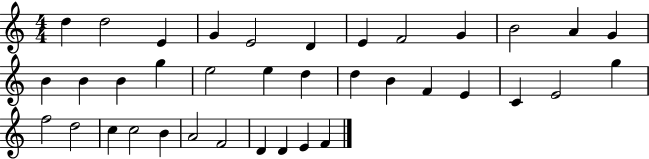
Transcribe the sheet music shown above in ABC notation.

X:1
T:
M:4/4
L:1/8
K:C
d2 d4 E2 | G2 E4 D2 | E2 F4 G2 | B4 A2 G2 |
B2 B2 B2 g2 | e4 e2 d2 | d2 B2 F2 E2 | C2 E4 g2 |
f4 d4 | c2 c4 B2 | A4 F4 | D2 D2 E2 F2 |]